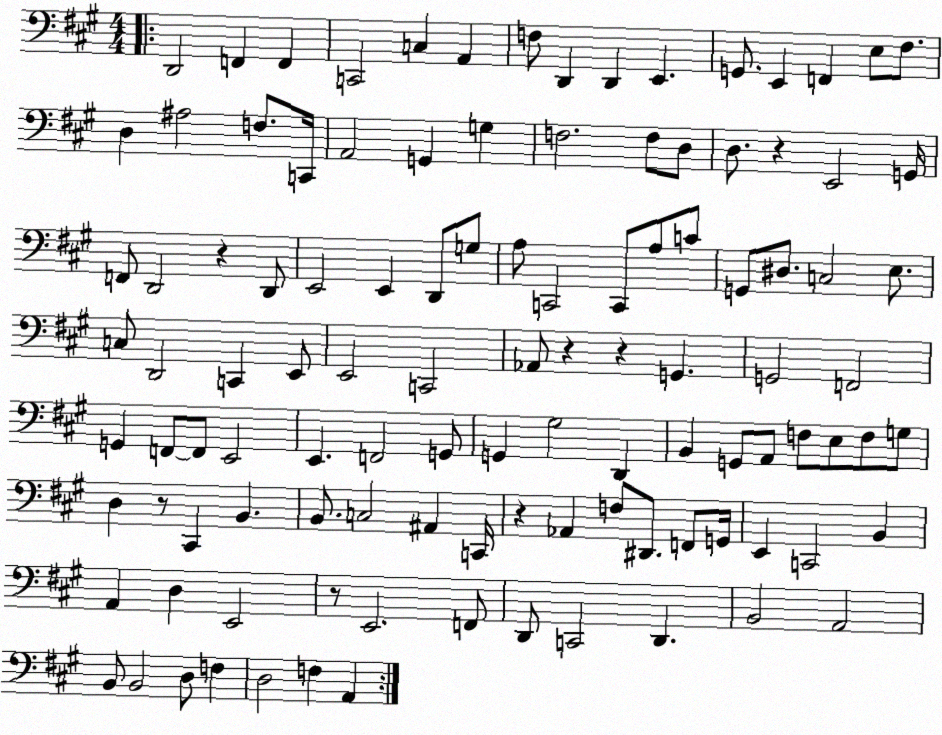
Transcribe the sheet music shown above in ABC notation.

X:1
T:
M:4/4
L:1/8
K:A clef=bass
|: D,,4 =F,,2 =F,,2 | =C,,4 =C,2 A,,2 | =F, D,,2 D,,2 E,,3 | =G,,3/2 E,,2 =F,,2 E, ^F,3/2 |
D,2 ^A,4 =F,3/2 =C,,/2 | A,,4 =G,,2 =G,2 | =F,6 =F, D, | D,3/2 z2 E,,4 =G,,/2 |
=F,, D,,4 z2 D,, | E,,4 E,,2 D,, =G, | A, =C,,4 =C,, A, =C | =G,, ^D,3/2 =C,4 E,3/2 |
=C, D,,4 =C,,2 E,, | E,,4 =C,,4 | _A,, z2 z2 =G,,3 | =G,,4 =F,,4 |
=G,,2 =F,,- =F,, E,,4 | E,,3 =F,,4 =G,, | =G,,2 ^G,4 D,,2 | B,,2 =G,, A,, =F, E, =F, =G, |
D,2 z C,,2 B,,3 | B,,3/2 =C,4 ^A,,2 =C,,/2 | z2 _A,,2 =F, ^D,,3/2 =F,, =G,,/2 | E,,2 =C,,4 B,,2 |
A,,2 D,2 E,,4 | z E,,6 =F,, | D,, =C,,4 D,,3 | B,,4 A,,4 |
B,, B,,4 D, =F,2 | D,4 =F,2 A,,2 :|